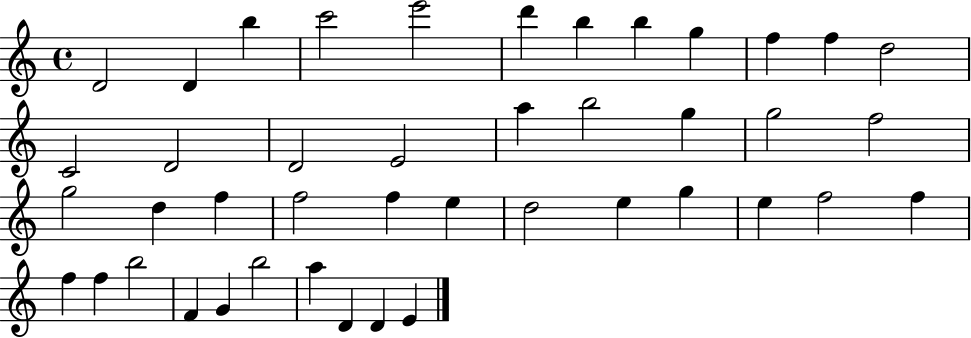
X:1
T:
M:C
L:1/8
K:C
D4 D2 b2 | c'4 e'4 | d'2 b2 b2 g2 | f2 f2 d4 |
C4 D4 | D4 E4 | a2 b4 g2 | g4 f4 |
g4 d2 f2 | f4 f2 e2 | d4 e2 g2 | e2 f4 f2 |
f2 f2 b4 | F2 G2 b4 | a2 D2 D2 E2 |]